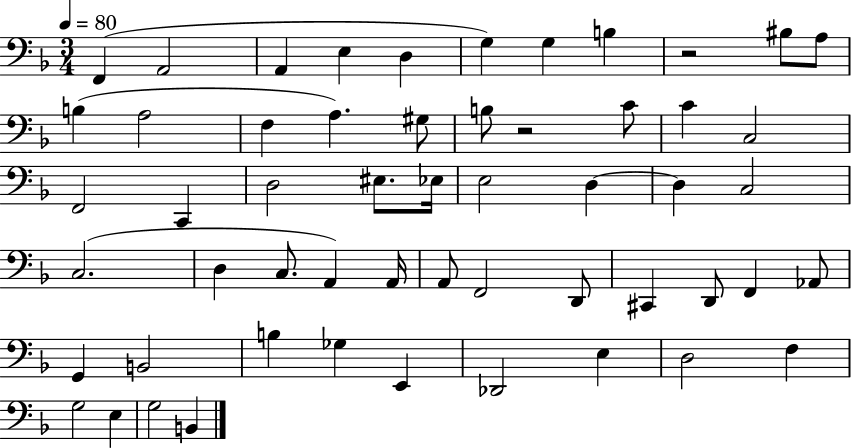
F2/q A2/h A2/q E3/q D3/q G3/q G3/q B3/q R/h B#3/e A3/e B3/q A3/h F3/q A3/q. G#3/e B3/e R/h C4/e C4/q C3/h F2/h C2/q D3/h E#3/e. Eb3/s E3/h D3/q D3/q C3/h C3/h. D3/q C3/e. A2/q A2/s A2/e F2/h D2/e C#2/q D2/e F2/q Ab2/e G2/q B2/h B3/q Gb3/q E2/q Db2/h E3/q D3/h F3/q G3/h E3/q G3/h B2/q